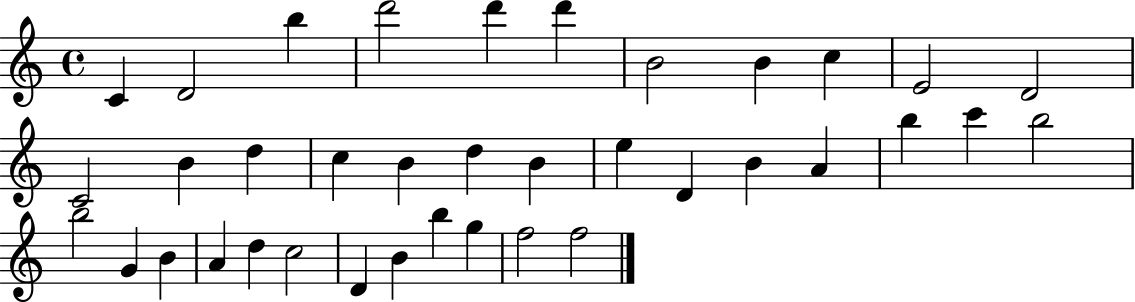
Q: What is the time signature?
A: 4/4